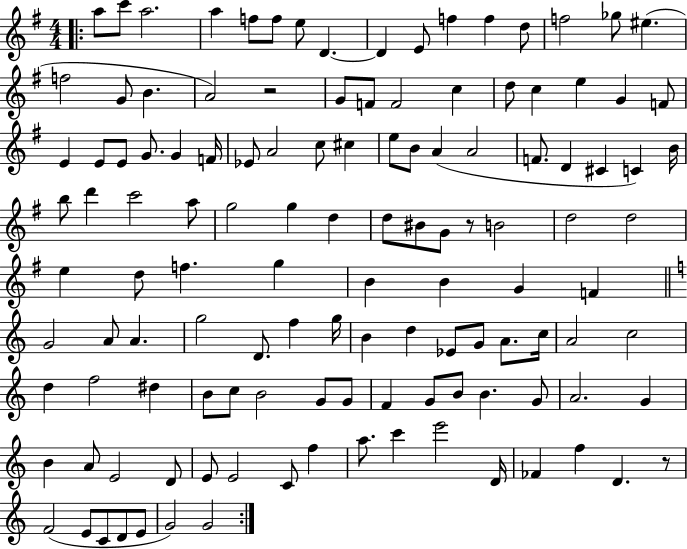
X:1
T:
M:4/4
L:1/8
K:G
|: a c' a6 | a2 =f =f e D3- | D2 E =f2 =f2 d | =f4 _g (^e3 |
=f4 G B3 | A4) z4 | G =F =F4 c2 | d c2 e2 G2 =F |
E2 E E G3/2 G2 =F/2 | _E A4 c ^c2 | e B (A2 A4 | =F3/2 D2 ^C2 =C2) B/2 |
b d'2 c'4 a | g4 g2 d2 | d ^B G z =B4 | d4 d4 |
e2 d =f3 g2 | B2 B2 G2 =F2 ||
K:C
G4 A A3 | g4 D3/2 f2 g/2 | B2 d2 _E G A3/2 c/2 | A4 c4 |
d2 f4 ^d2 | B c B4 G G | F2 G B B3 G | A6 G2 |
B2 A E4 D | E E4 C f2 | a3/2 c'2 e'4 D/2 | _F2 =f2 D3 z |
(F4 E C D E | G4) G4 :|